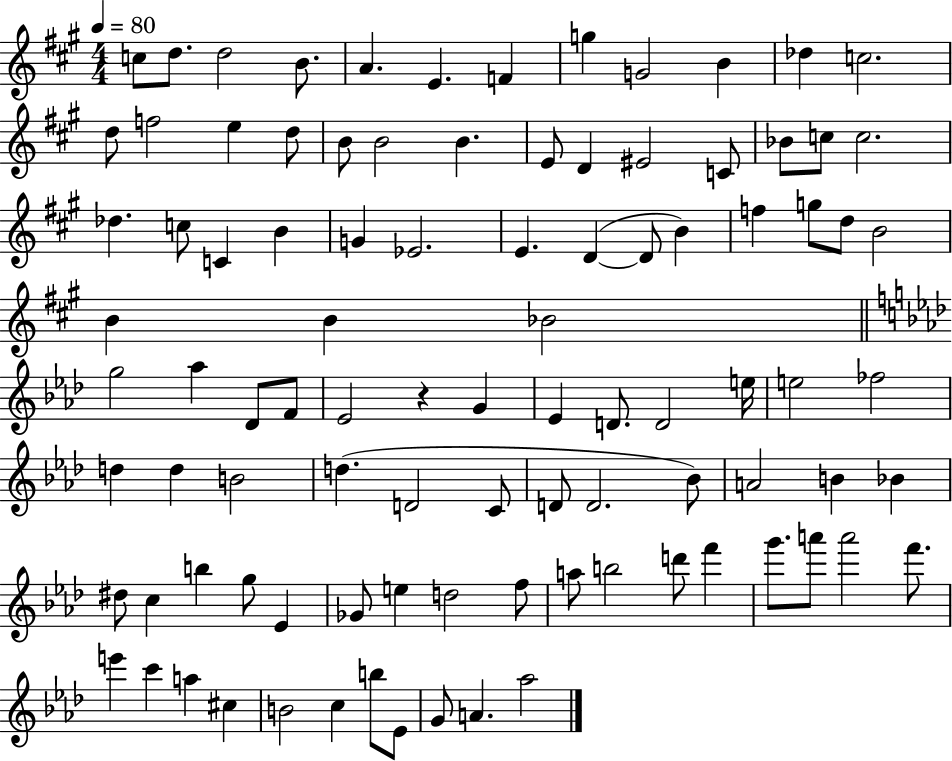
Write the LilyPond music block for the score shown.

{
  \clef treble
  \numericTimeSignature
  \time 4/4
  \key a \major
  \tempo 4 = 80
  c''8 d''8. d''2 b'8. | a'4. e'4. f'4 | g''4 g'2 b'4 | des''4 c''2. | \break d''8 f''2 e''4 d''8 | b'8 b'2 b'4. | e'8 d'4 eis'2 c'8 | bes'8 c''8 c''2. | \break des''4. c''8 c'4 b'4 | g'4 ees'2. | e'4. d'4~( d'8 b'4) | f''4 g''8 d''8 b'2 | \break b'4 b'4 bes'2 | \bar "||" \break \key f \minor g''2 aes''4 des'8 f'8 | ees'2 r4 g'4 | ees'4 d'8. d'2 e''16 | e''2 fes''2 | \break d''4 d''4 b'2 | d''4.( d'2 c'8 | d'8 d'2. bes'8) | a'2 b'4 bes'4 | \break dis''8 c''4 b''4 g''8 ees'4 | ges'8 e''4 d''2 f''8 | a''8 b''2 d'''8 f'''4 | g'''8. a'''8 a'''2 f'''8. | \break e'''4 c'''4 a''4 cis''4 | b'2 c''4 b''8 ees'8 | g'8 a'4. aes''2 | \bar "|."
}